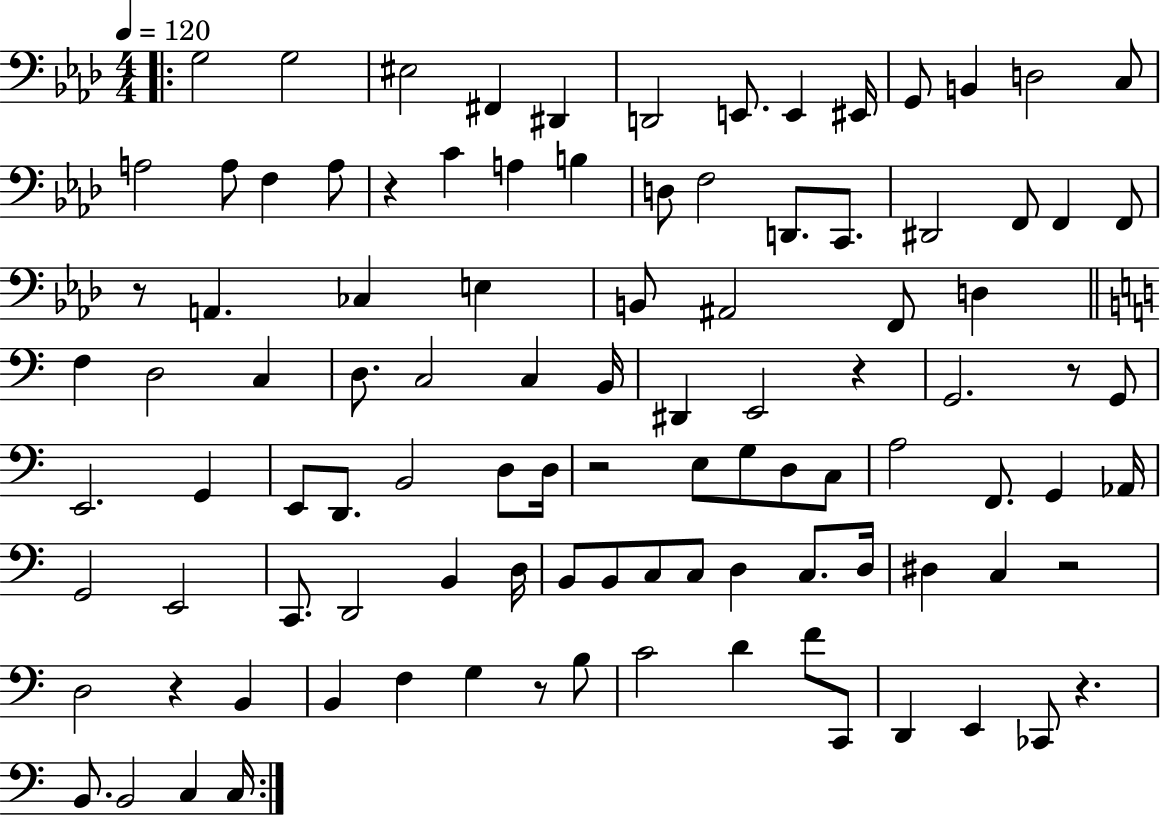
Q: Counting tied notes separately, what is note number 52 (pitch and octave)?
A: D3